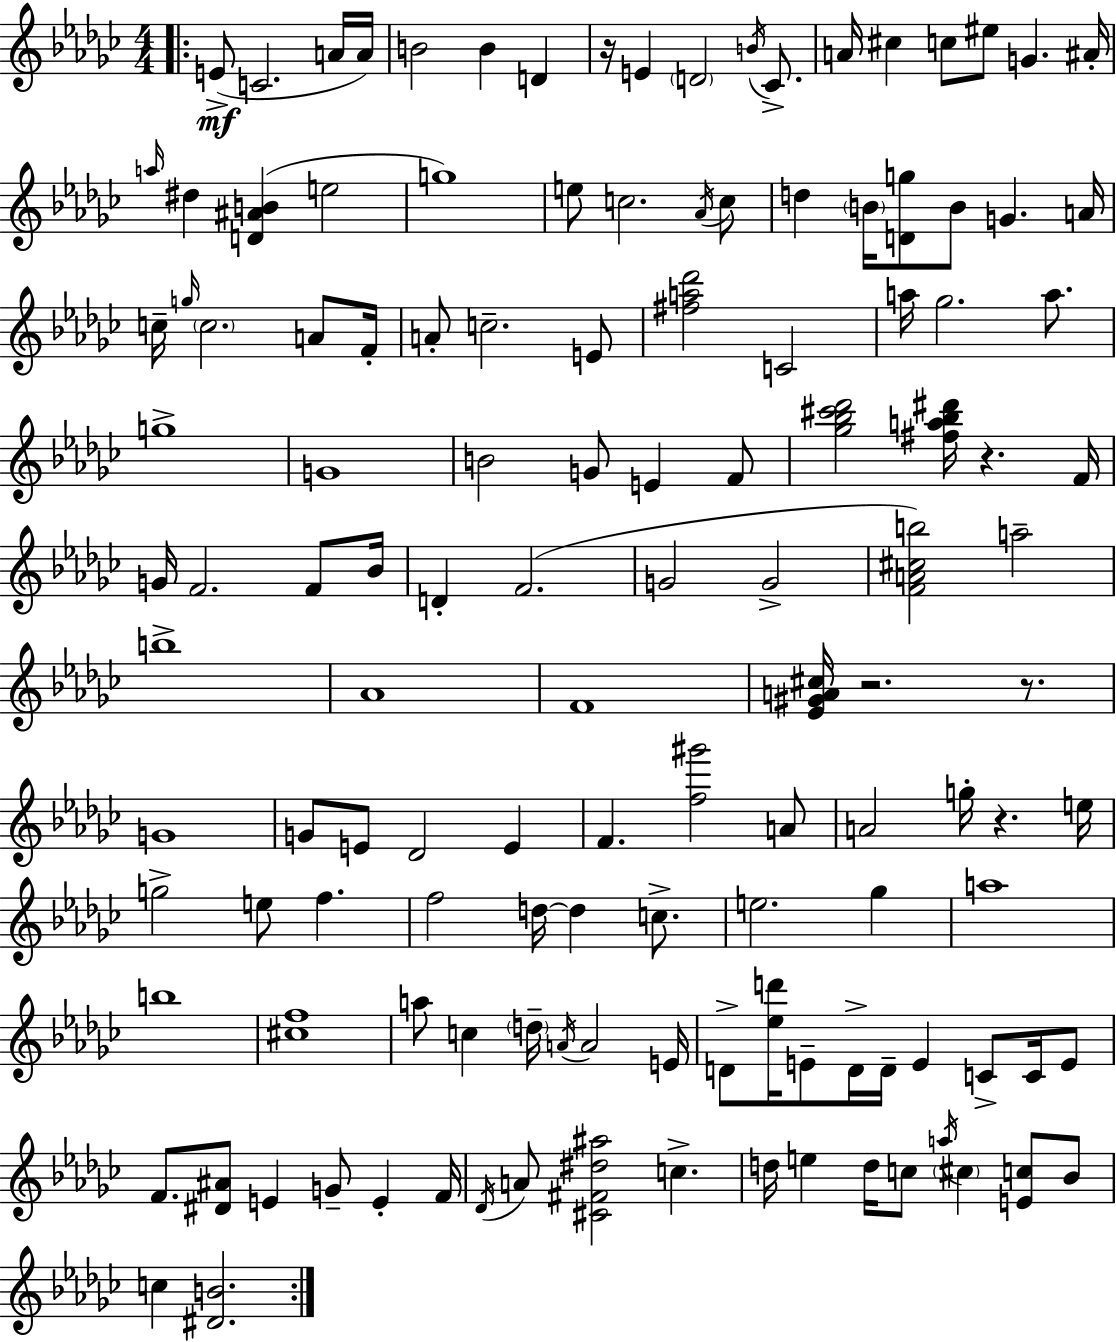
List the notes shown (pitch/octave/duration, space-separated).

E4/e C4/h. A4/s A4/s B4/h B4/q D4/q R/s E4/q D4/h {B4/s} Cb4/e. A4/s C#5/q C5/e E#5/e G4/q. A#4/s {A5/s} D#5/q [D4,A#4,B4]/q E5/h G5/w E5/e C5/h. {Ab4/s} C5/e D5/q B4/s [D4,G5]/e B4/e G4/q. A4/s C5/s {G5/s} C5/h. A4/e F4/s A4/e C5/h. E4/e [F#5,A5,Db6]/h C4/h A5/s Gb5/h. A5/e. G5/w G4/w B4/h G4/e E4/q F4/e [Gb5,Bb5,C#6,Db6]/h [F#5,A5,Bb5,D#6]/s R/q. F4/s G4/s F4/h. F4/e Bb4/s D4/q F4/h. G4/h G4/h [F4,A4,C#5,B5]/h A5/h B5/w Ab4/w F4/w [Eb4,G#4,A4,C#5]/s R/h. R/e. G4/w G4/e E4/e Db4/h E4/q F4/q. [F5,G#6]/h A4/e A4/h G5/s R/q. E5/s G5/h E5/e F5/q. F5/h D5/s D5/q C5/e. E5/h. Gb5/q A5/w B5/w [C#5,F5]/w A5/e C5/q D5/s {A4/s} A4/h E4/s D4/e [Eb5,D6]/s E4/e D4/s D4/s E4/q C4/e C4/s E4/e F4/e. [D#4,A#4]/e E4/q G4/e E4/q F4/s {Db4/s} A4/e [C#4,F#4,D#5,A#5]/h C5/q. D5/s E5/q D5/s C5/e {A5/s} C#5/q [E4,C5]/e Bb4/e C5/q [D#4,B4]/h.